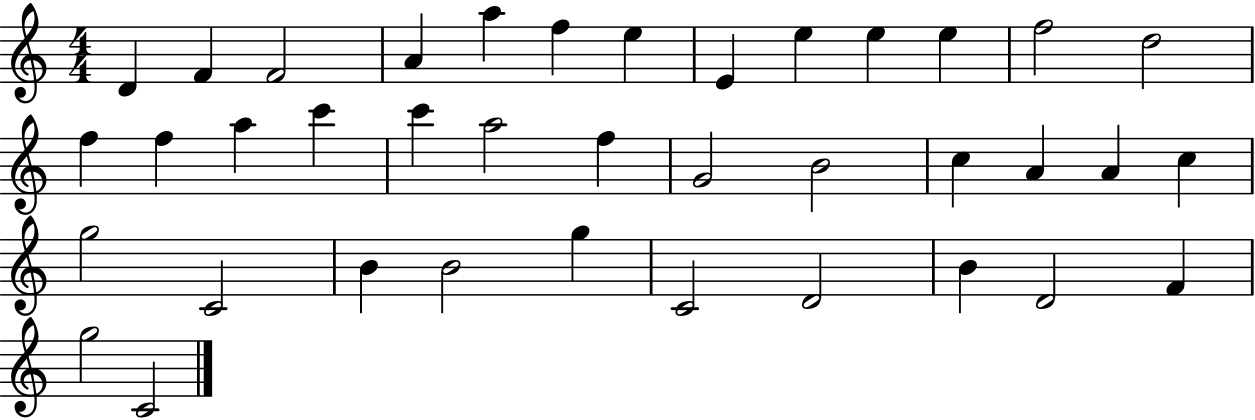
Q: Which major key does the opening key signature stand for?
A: C major